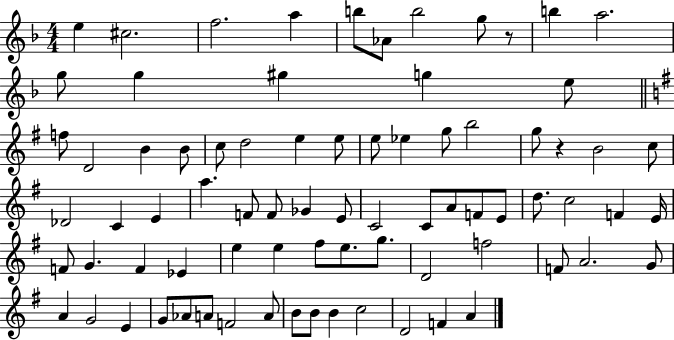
{
  \clef treble
  \numericTimeSignature
  \time 4/4
  \key f \major
  e''4 cis''2. | f''2. a''4 | b''8 aes'8 b''2 g''8 r8 | b''4 a''2. | \break g''8 g''4 gis''4 g''4 e''8 | \bar "||" \break \key g \major f''8 d'2 b'4 b'8 | c''8 d''2 e''4 e''8 | e''8 ees''4 g''8 b''2 | g''8 r4 b'2 c''8 | \break des'2 c'4 e'4 | a''4. f'8 f'8 ges'4 e'8 | c'2 c'8 a'8 f'8 e'8 | d''8. c''2 f'4 e'16 | \break f'8 g'4. f'4 ees'4 | e''4 e''4 fis''8 e''8. g''8. | d'2 f''2 | f'8 a'2. g'8 | \break a'4 g'2 e'4 | g'8 aes'8 a'8 f'2 a'8 | b'8 b'8 b'4 c''2 | d'2 f'4 a'4 | \break \bar "|."
}